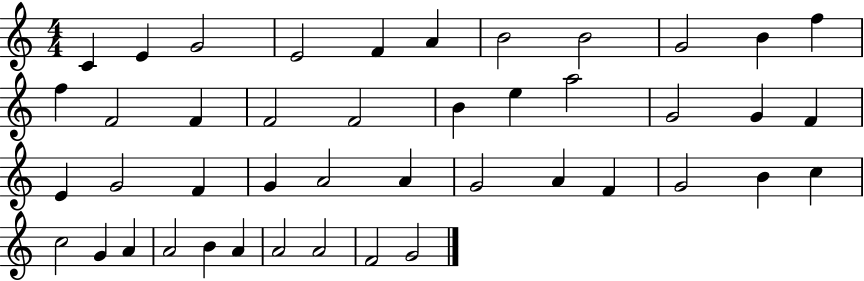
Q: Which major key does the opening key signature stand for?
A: C major